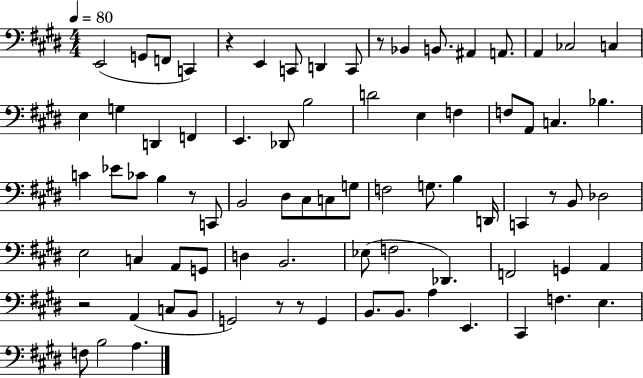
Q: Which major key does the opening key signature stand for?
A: E major